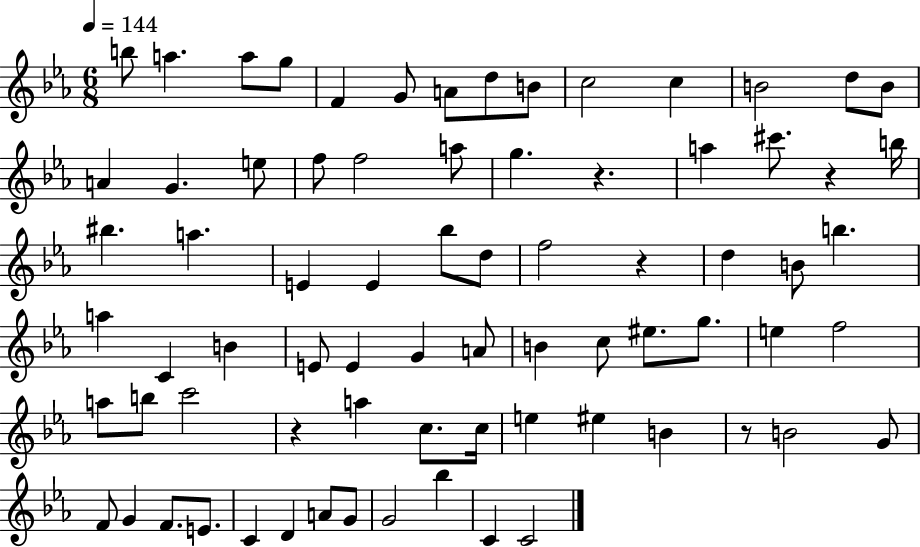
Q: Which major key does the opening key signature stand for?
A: Eb major